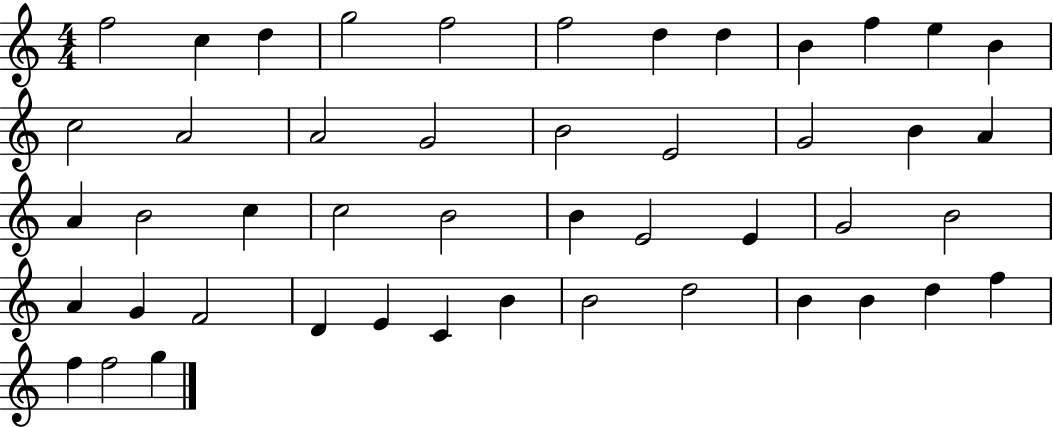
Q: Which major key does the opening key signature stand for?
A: C major